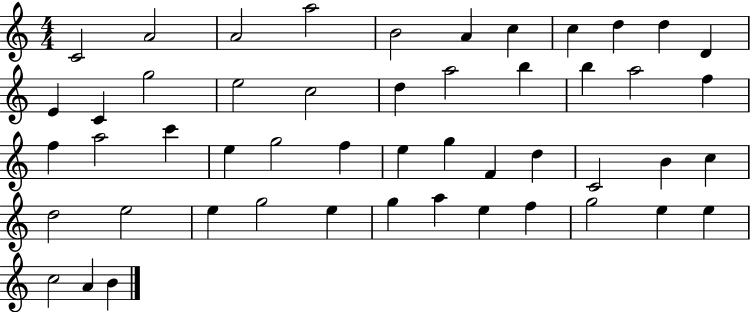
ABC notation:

X:1
T:
M:4/4
L:1/8
K:C
C4 A4 | A4 a4 | B4 A2 c2 | c2 d2 d2 D2 |
E2 C2 g4 | e4 c4 | d2 a4 b2 | b2 a4 f2 |
f2 a4 c'2 | e2 g4 f2 | e2 g2 F2 d2 | C4 B2 c2 |
d4 e4 | e2 g4 e2 | g2 a2 e2 f2 | g4 e2 e2 |
c4 A2 B2 |]